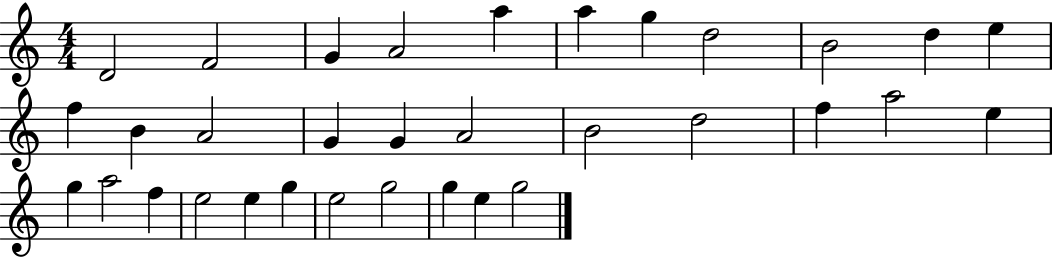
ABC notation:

X:1
T:
M:4/4
L:1/8
K:C
D4 F4 | G2 A4 a2 | a2 g2 d4 | B4 d2 e2 |
f2 B2 A4 | G2 G2 A4 | B4 d4 | f2 a4 e2 |
g2 a4 f2 | e4 e2 g2 | e4 g4 | g2 e2 g4 |]